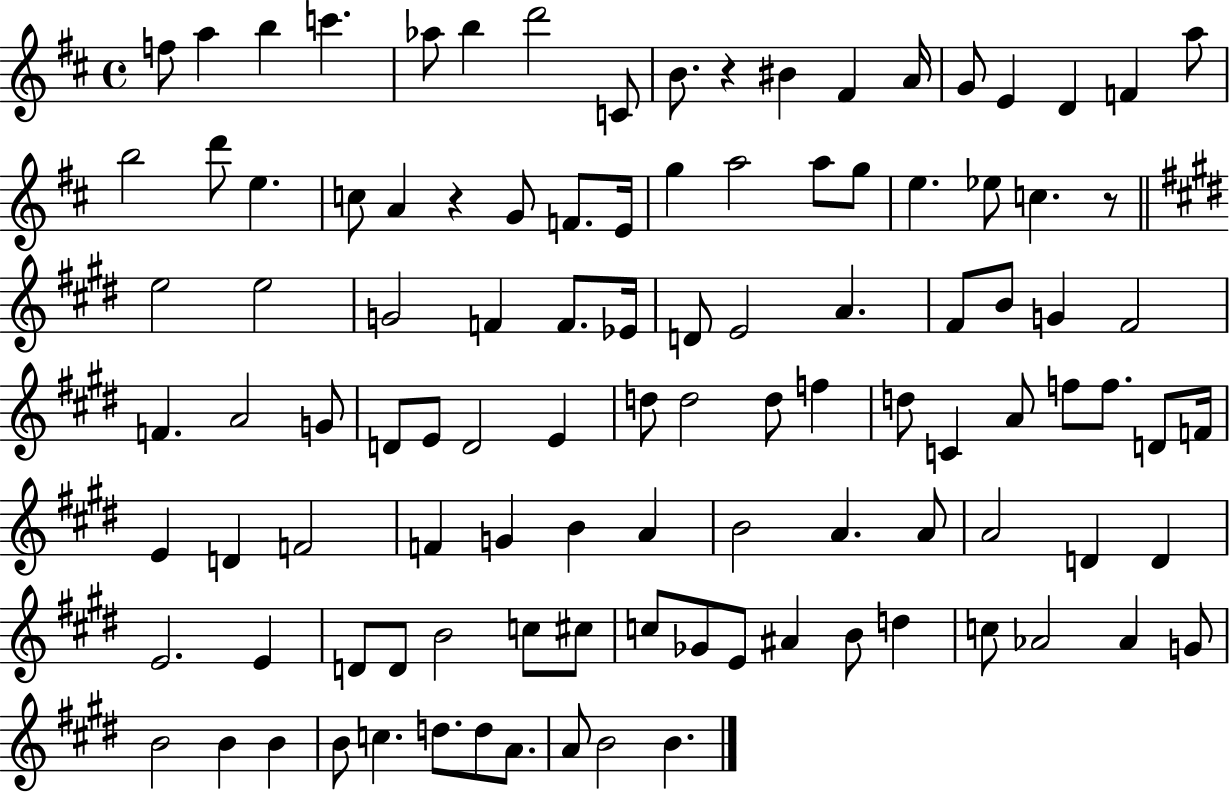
{
  \clef treble
  \time 4/4
  \defaultTimeSignature
  \key d \major
  f''8 a''4 b''4 c'''4. | aes''8 b''4 d'''2 c'8 | b'8. r4 bis'4 fis'4 a'16 | g'8 e'4 d'4 f'4 a''8 | \break b''2 d'''8 e''4. | c''8 a'4 r4 g'8 f'8. e'16 | g''4 a''2 a''8 g''8 | e''4. ees''8 c''4. r8 | \break \bar "||" \break \key e \major e''2 e''2 | g'2 f'4 f'8. ees'16 | d'8 e'2 a'4. | fis'8 b'8 g'4 fis'2 | \break f'4. a'2 g'8 | d'8 e'8 d'2 e'4 | d''8 d''2 d''8 f''4 | d''8 c'4 a'8 f''8 f''8. d'8 f'16 | \break e'4 d'4 f'2 | f'4 g'4 b'4 a'4 | b'2 a'4. a'8 | a'2 d'4 d'4 | \break e'2. e'4 | d'8 d'8 b'2 c''8 cis''8 | c''8 ges'8 e'8 ais'4 b'8 d''4 | c''8 aes'2 aes'4 g'8 | \break b'2 b'4 b'4 | b'8 c''4. d''8. d''8 a'8. | a'8 b'2 b'4. | \bar "|."
}